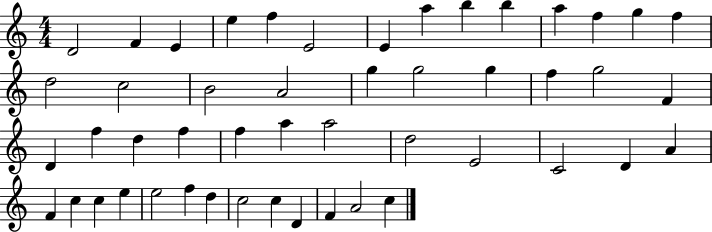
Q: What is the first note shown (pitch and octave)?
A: D4